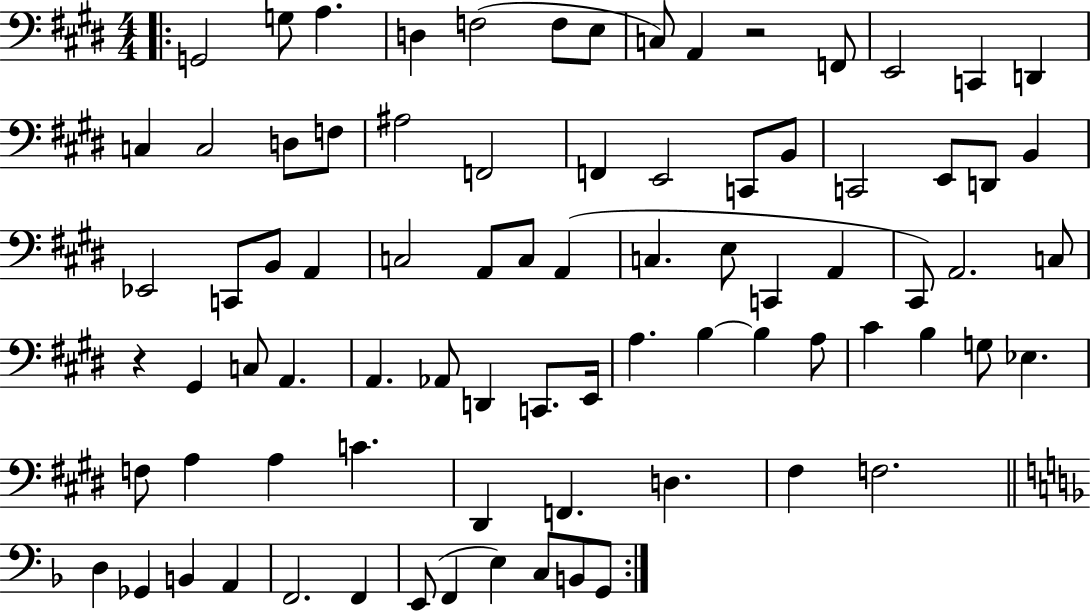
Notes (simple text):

G2/h G3/e A3/q. D3/q F3/h F3/e E3/e C3/e A2/q R/h F2/e E2/h C2/q D2/q C3/q C3/h D3/e F3/e A#3/h F2/h F2/q E2/h C2/e B2/e C2/h E2/e D2/e B2/q Eb2/h C2/e B2/e A2/q C3/h A2/e C3/e A2/q C3/q. E3/e C2/q A2/q C#2/e A2/h. C3/e R/q G#2/q C3/e A2/q. A2/q. Ab2/e D2/q C2/e. E2/s A3/q. B3/q B3/q A3/e C#4/q B3/q G3/e Eb3/q. F3/e A3/q A3/q C4/q. D#2/q F2/q. D3/q. F#3/q F3/h. D3/q Gb2/q B2/q A2/q F2/h. F2/q E2/e F2/q E3/q C3/e B2/e G2/e